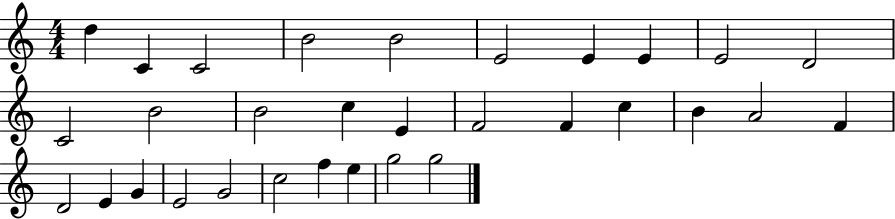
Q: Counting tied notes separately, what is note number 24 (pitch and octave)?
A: G4